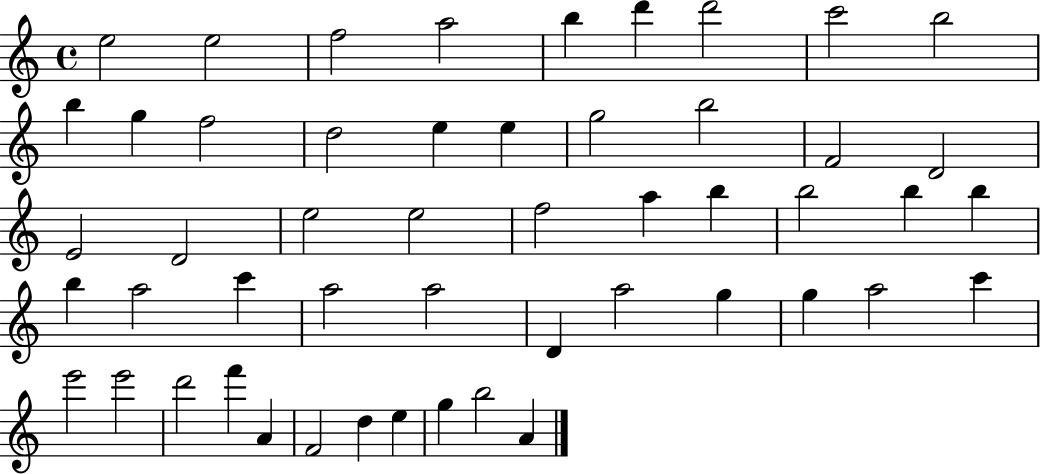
E5/h E5/h F5/h A5/h B5/q D6/q D6/h C6/h B5/h B5/q G5/q F5/h D5/h E5/q E5/q G5/h B5/h F4/h D4/h E4/h D4/h E5/h E5/h F5/h A5/q B5/q B5/h B5/q B5/q B5/q A5/h C6/q A5/h A5/h D4/q A5/h G5/q G5/q A5/h C6/q E6/h E6/h D6/h F6/q A4/q F4/h D5/q E5/q G5/q B5/h A4/q